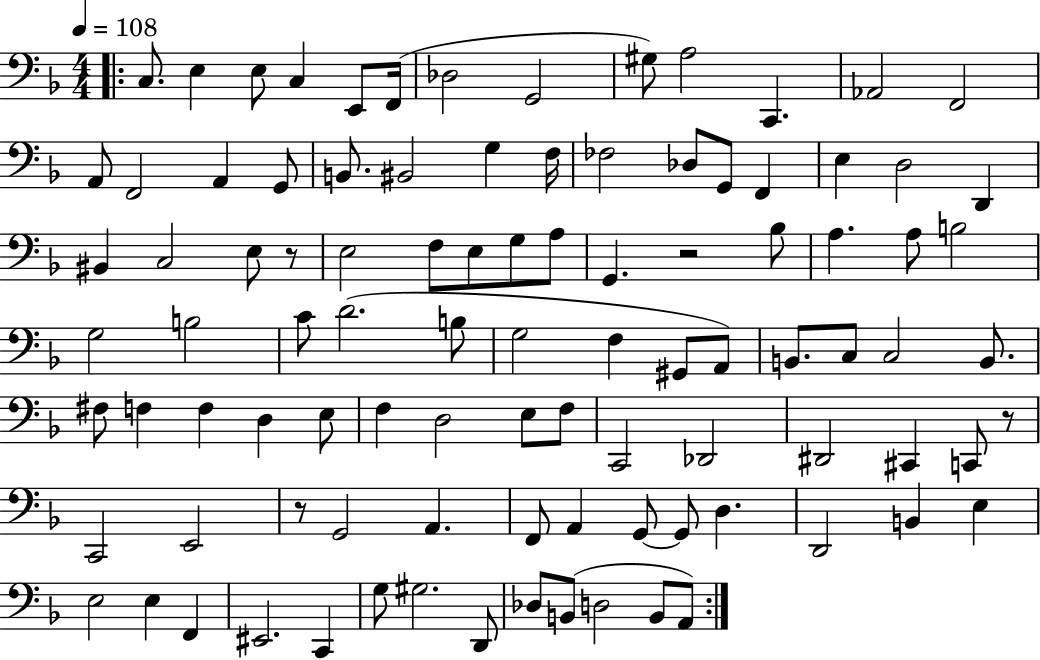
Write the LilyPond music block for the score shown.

{
  \clef bass
  \numericTimeSignature
  \time 4/4
  \key f \major
  \tempo 4 = 108
  \repeat volta 2 { \bar ".|:" c8. e4 e8 c4 e,8 f,16( | des2 g,2 | gis8) a2 c,4. | aes,2 f,2 | \break a,8 f,2 a,4 g,8 | b,8. bis,2 g4 f16 | fes2 des8 g,8 f,4 | e4 d2 d,4 | \break bis,4 c2 e8 r8 | e2 f8 e8 g8 a8 | g,4. r2 bes8 | a4. a8 b2 | \break g2 b2 | c'8 d'2.( b8 | g2 f4 gis,8 a,8) | b,8. c8 c2 b,8. | \break fis8 f4 f4 d4 e8 | f4 d2 e8 f8 | c,2 des,2 | dis,2 cis,4 c,8 r8 | \break c,2 e,2 | r8 g,2 a,4. | f,8 a,4 g,8~ g,8 d4. | d,2 b,4 e4 | \break e2 e4 f,4 | eis,2. c,4 | g8 gis2. d,8 | des8 b,8( d2 b,8 a,8) | \break }
}